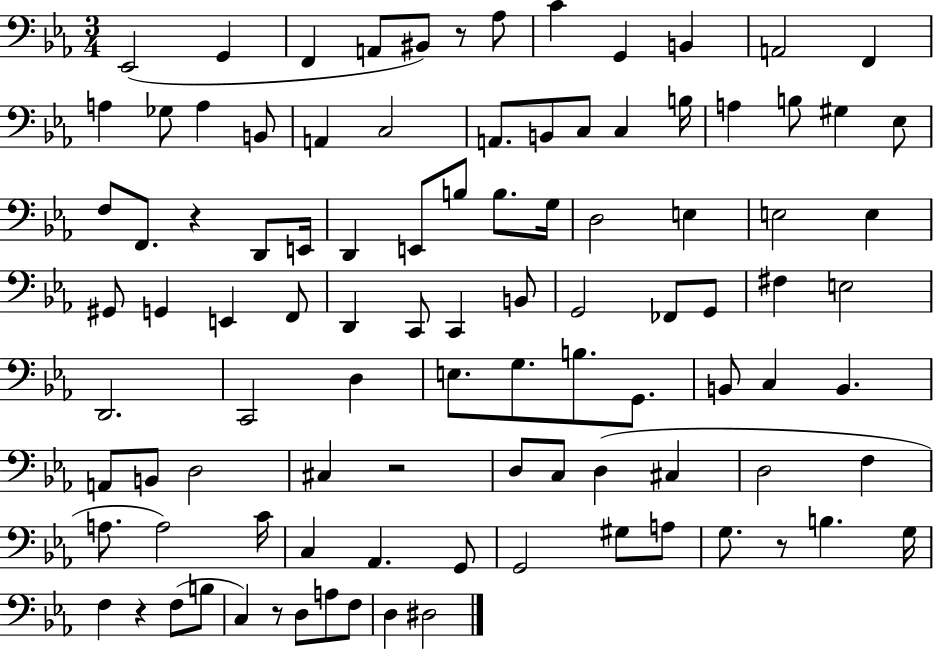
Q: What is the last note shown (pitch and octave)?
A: D#3